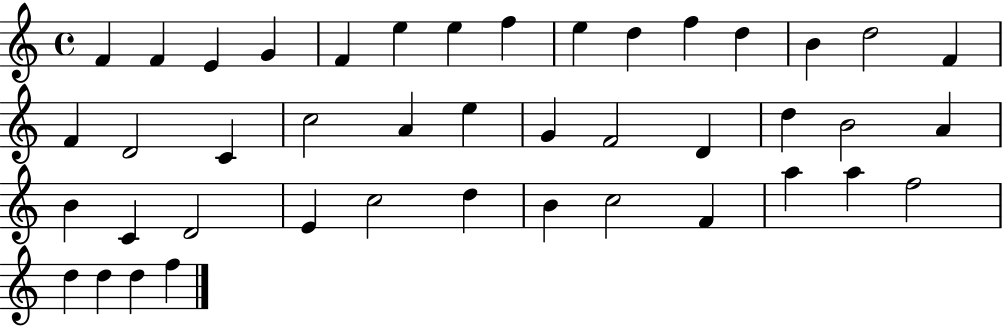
F4/q F4/q E4/q G4/q F4/q E5/q E5/q F5/q E5/q D5/q F5/q D5/q B4/q D5/h F4/q F4/q D4/h C4/q C5/h A4/q E5/q G4/q F4/h D4/q D5/q B4/h A4/q B4/q C4/q D4/h E4/q C5/h D5/q B4/q C5/h F4/q A5/q A5/q F5/h D5/q D5/q D5/q F5/q